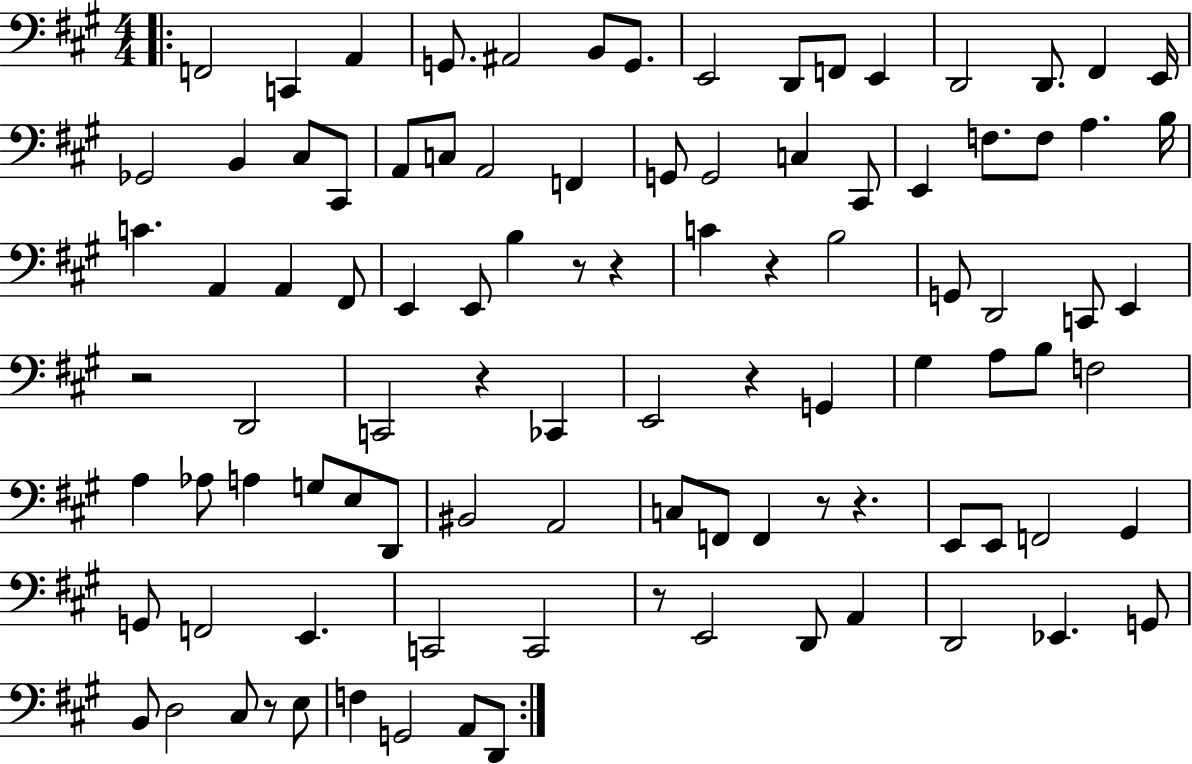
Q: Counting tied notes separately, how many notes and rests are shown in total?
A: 98